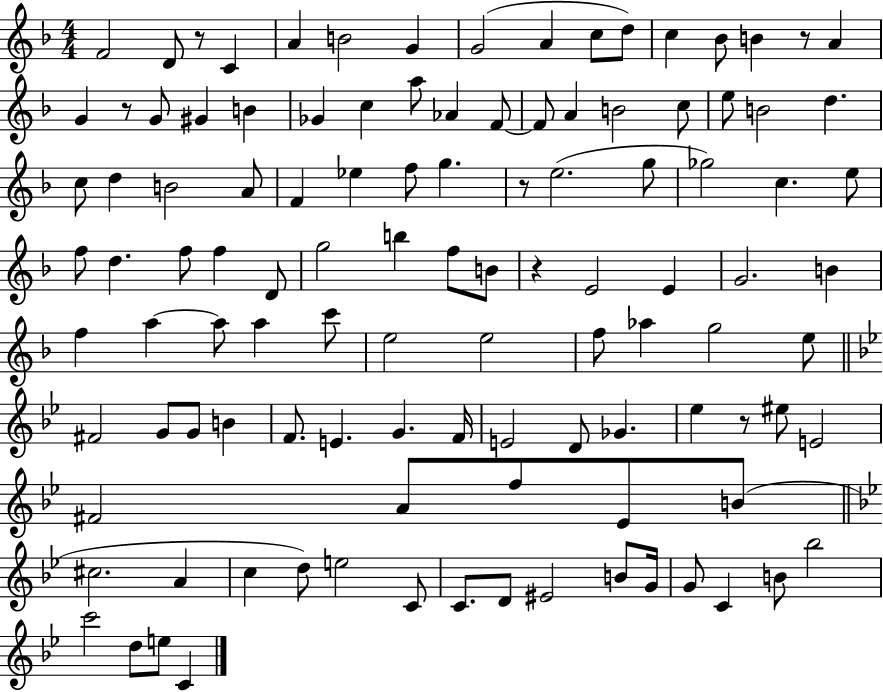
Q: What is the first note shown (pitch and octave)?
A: F4